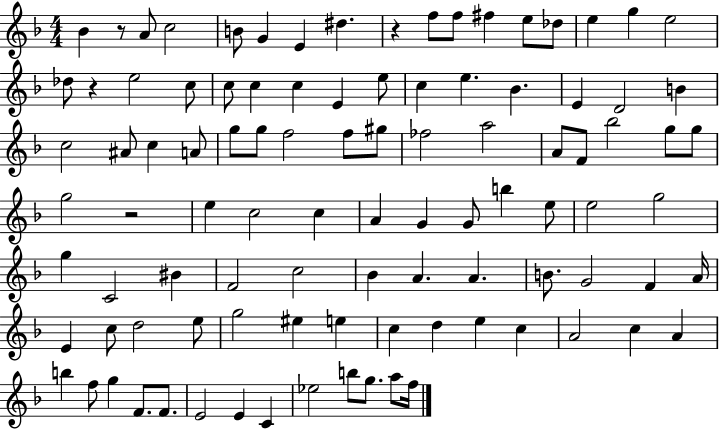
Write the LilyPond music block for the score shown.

{
  \clef treble
  \numericTimeSignature
  \time 4/4
  \key f \major
  bes'4 r8 a'8 c''2 | b'8 g'4 e'4 dis''4. | r4 f''8 f''8 fis''4 e''8 des''8 | e''4 g''4 e''2 | \break des''8 r4 e''2 c''8 | c''8 c''4 c''4 e'4 e''8 | c''4 e''4. bes'4. | e'4 d'2 b'4 | \break c''2 ais'8 c''4 a'8 | g''8 g''8 f''2 f''8 gis''8 | fes''2 a''2 | a'8 f'8 bes''2 g''8 g''8 | \break g''2 r2 | e''4 c''2 c''4 | a'4 g'4 g'8 b''4 e''8 | e''2 g''2 | \break g''4 c'2 bis'4 | f'2 c''2 | bes'4 a'4. a'4. | b'8. g'2 f'4 a'16 | \break e'4 c''8 d''2 e''8 | g''2 eis''4 e''4 | c''4 d''4 e''4 c''4 | a'2 c''4 a'4 | \break b''4 f''8 g''4 f'8. f'8. | e'2 e'4 c'4 | ees''2 b''8 g''8. a''8 f''16 | \bar "|."
}